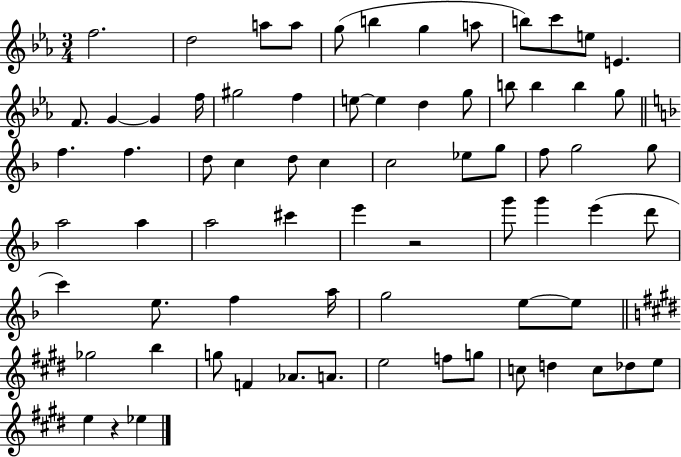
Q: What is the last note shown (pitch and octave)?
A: Eb5